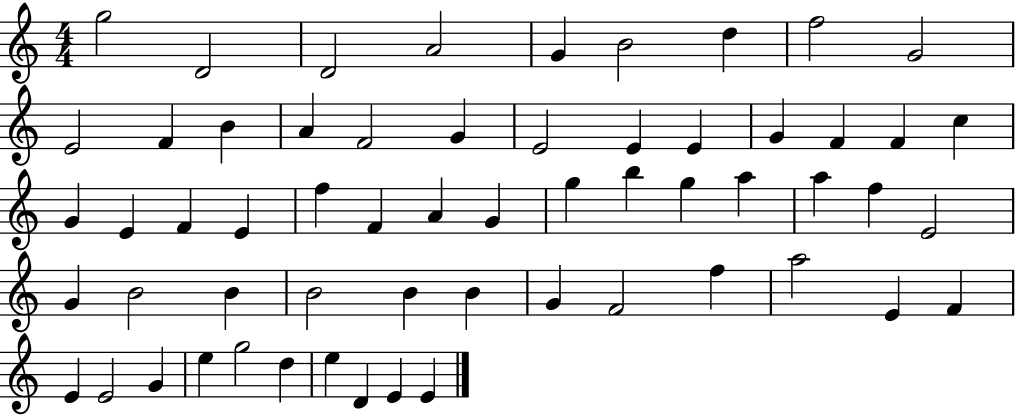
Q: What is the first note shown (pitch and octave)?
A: G5